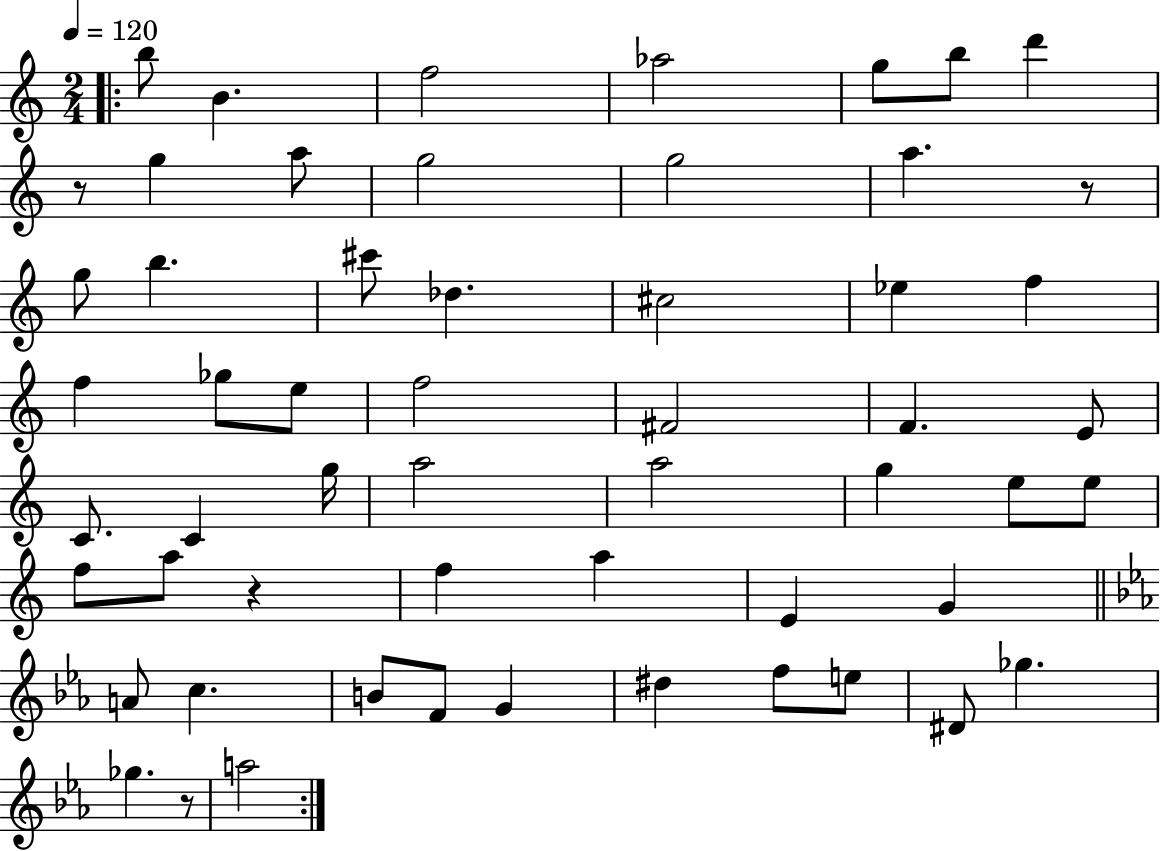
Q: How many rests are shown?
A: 4